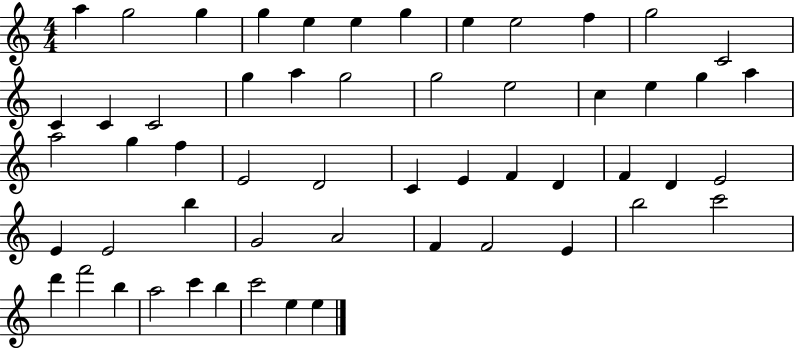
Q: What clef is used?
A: treble